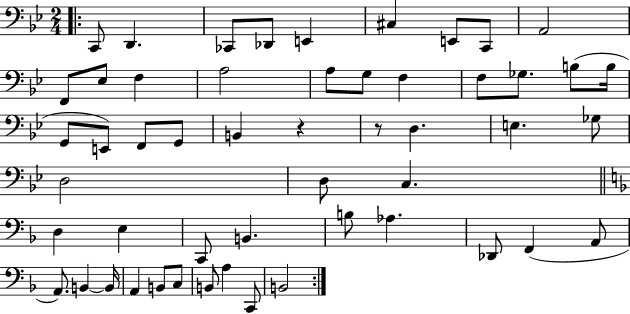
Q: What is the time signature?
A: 2/4